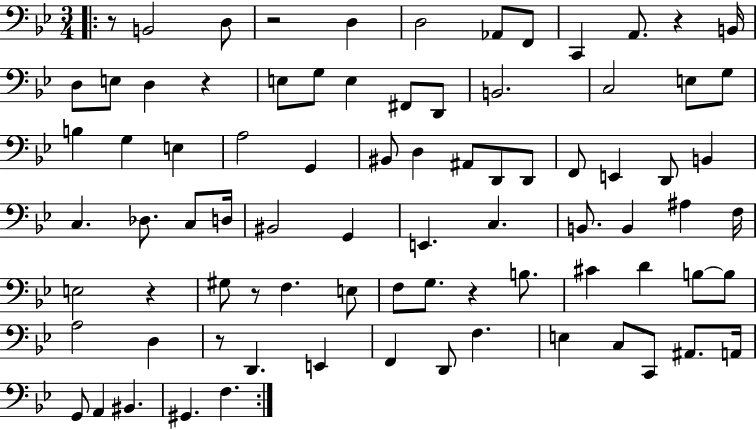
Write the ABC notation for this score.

X:1
T:
M:3/4
L:1/8
K:Bb clef=bass
|: z =B,,4 D, | z4 D,2 | D,4 _A,, F,, | C,,2 A,,3/2 z2 =B,,/2 |
D, =E, D,2 z2 | =E, G, =E,2 ^F,, D,, | =B,,6 | C,4 =E, G, |
=B,2 G,2 =E,2 | A,4 G,,2 | ^B,, D,2 ^A,, D,, D,, | F,, =E,,2 D,, =B,,2 |
C,3 _D,3/2 C, =D,/2 | ^B,,4 G,,2 | =E,,3 C,3 | =B,,3/2 =B,,2 ^A,2 F,/2 |
=E,4 z2 | ^G, z F,3 =E, | F, G,3/2 z2 =B,3/2 | ^C2 D2 =B,- =B, |
A,4 D,2 | z D,,3 =E,,2 | F,,2 D,, F,3 | =E,2 C, C,, ^A,,3/2 =A,,/2 |
G,, A,,2 ^B,,3 | ^G,,3 F,3 :|